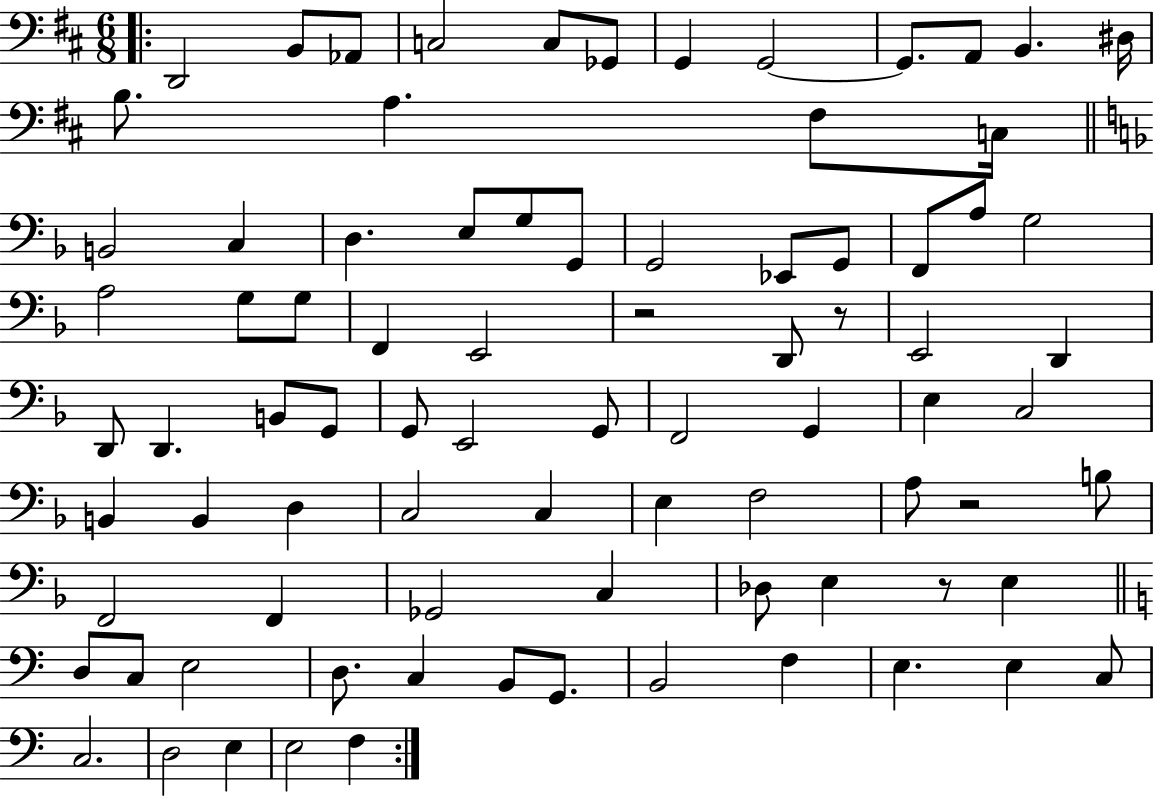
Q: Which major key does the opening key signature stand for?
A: D major